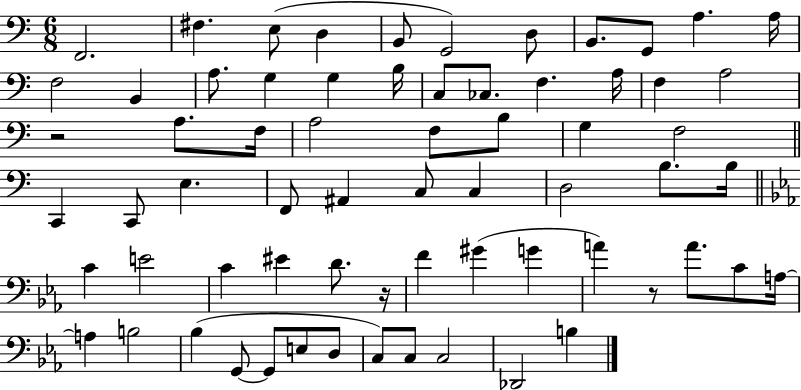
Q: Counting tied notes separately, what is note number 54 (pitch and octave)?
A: B3